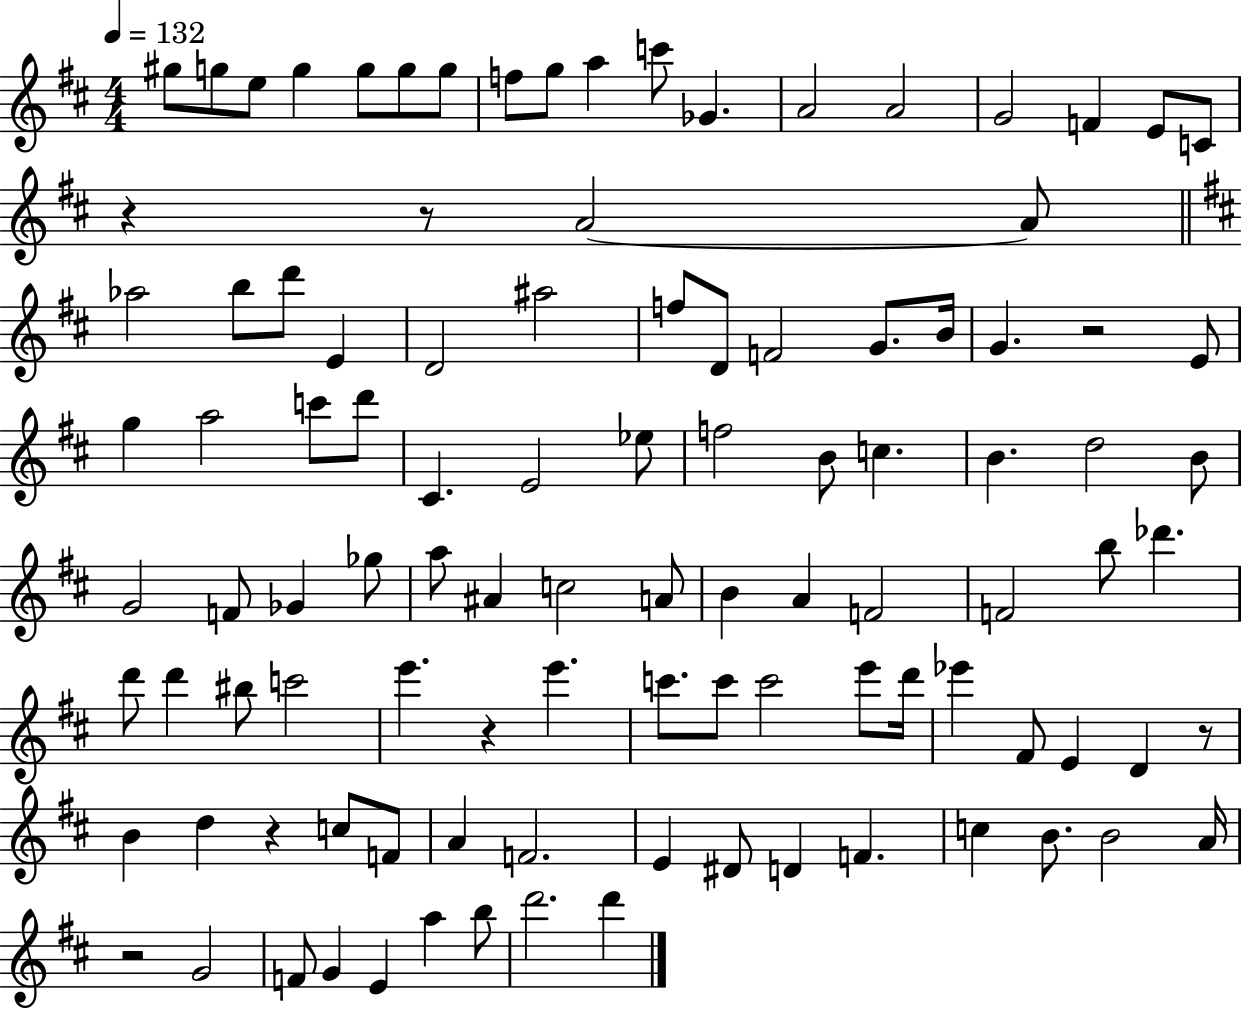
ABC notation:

X:1
T:
M:4/4
L:1/8
Q:1/4=132
K:D
^g =g e =g2 =g =g =g | =f g a2 =c' _G3 | A4 A4 | G4 =F2 E =C |
z2 z A4- A ||
K:D
_a4 b d' E2 | D4 ^a4 | =f D =F4 G3/2 B/2 | G3 z4 E |
g2 a4 =c' d' | C3 E4 _e | =f4 B =c3 | B3 d4 B |
G4 =F _G2 _g | a ^A2 =c4 =A | B2 A2 =F4 | =F4 b _d'3 |
d' d'2 ^b =c'4 | e'3 z2 e'3 | =c'3/2 =c' =c'4 e' d'/2 | _e'2 F =E2 D2 z |
B2 d2 z2 =c =F | A2 =F6 | E2 ^D =D2 =F3 | =c2 B3/2 B4 A/2 |
z4 G4 | =F G2 E2 a2 b | d'6 d'2 |]